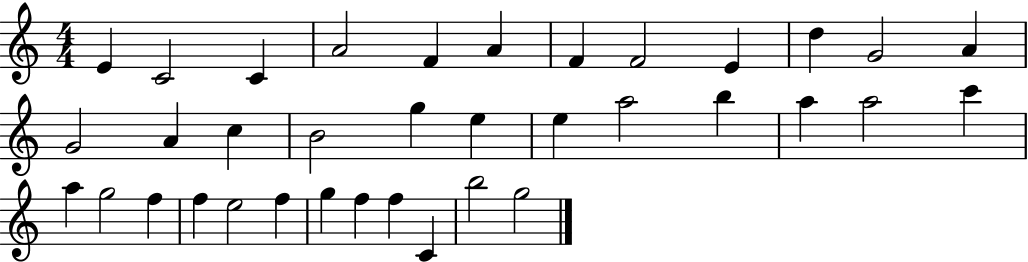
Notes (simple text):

E4/q C4/h C4/q A4/h F4/q A4/q F4/q F4/h E4/q D5/q G4/h A4/q G4/h A4/q C5/q B4/h G5/q E5/q E5/q A5/h B5/q A5/q A5/h C6/q A5/q G5/h F5/q F5/q E5/h F5/q G5/q F5/q F5/q C4/q B5/h G5/h